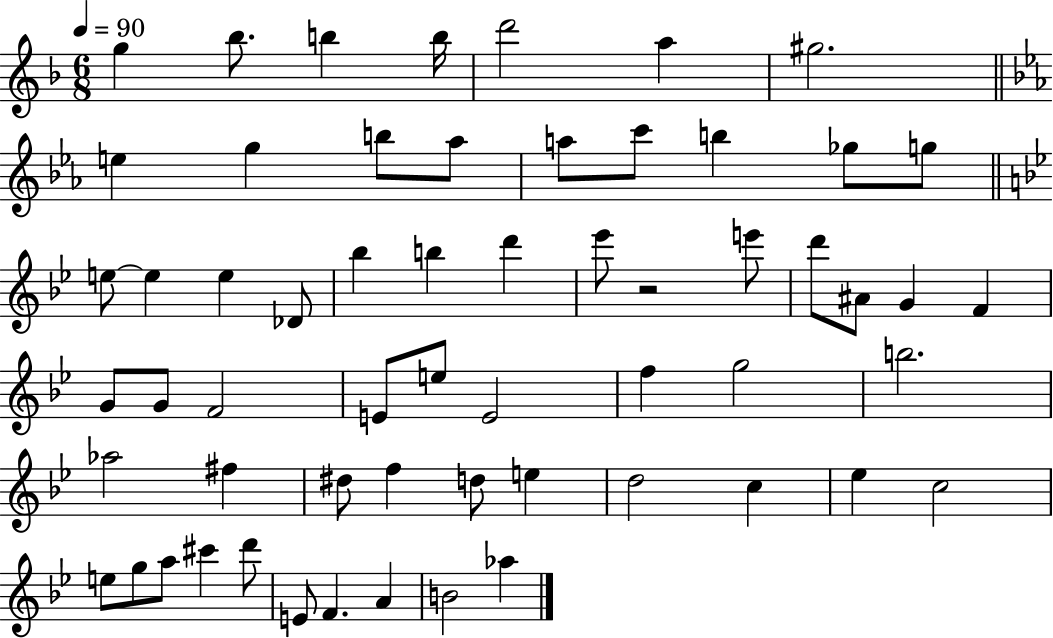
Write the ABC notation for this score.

X:1
T:
M:6/8
L:1/8
Q:1/4=90
K:F
g2 b3/2 =b2 =b/2 | d'4 a2 | ^g6 ||
K:Eb
=e2 g2 =b a | =a c' =b2 _g =g ||
K:Gm
=e- =e2 =e2 _D | b2 =b2 d'2 | e' z4 =e' | d' ^A G2 F2 |
G G F4 | =E =e =E4 | f2 g4 | =b6 |
_a4 ^f2 | ^d f2 =d =e2 | d4 c2 | e2 c4 |
=e g a ^c'2 d' | =E F3 A2 | =B4 _a2 |]